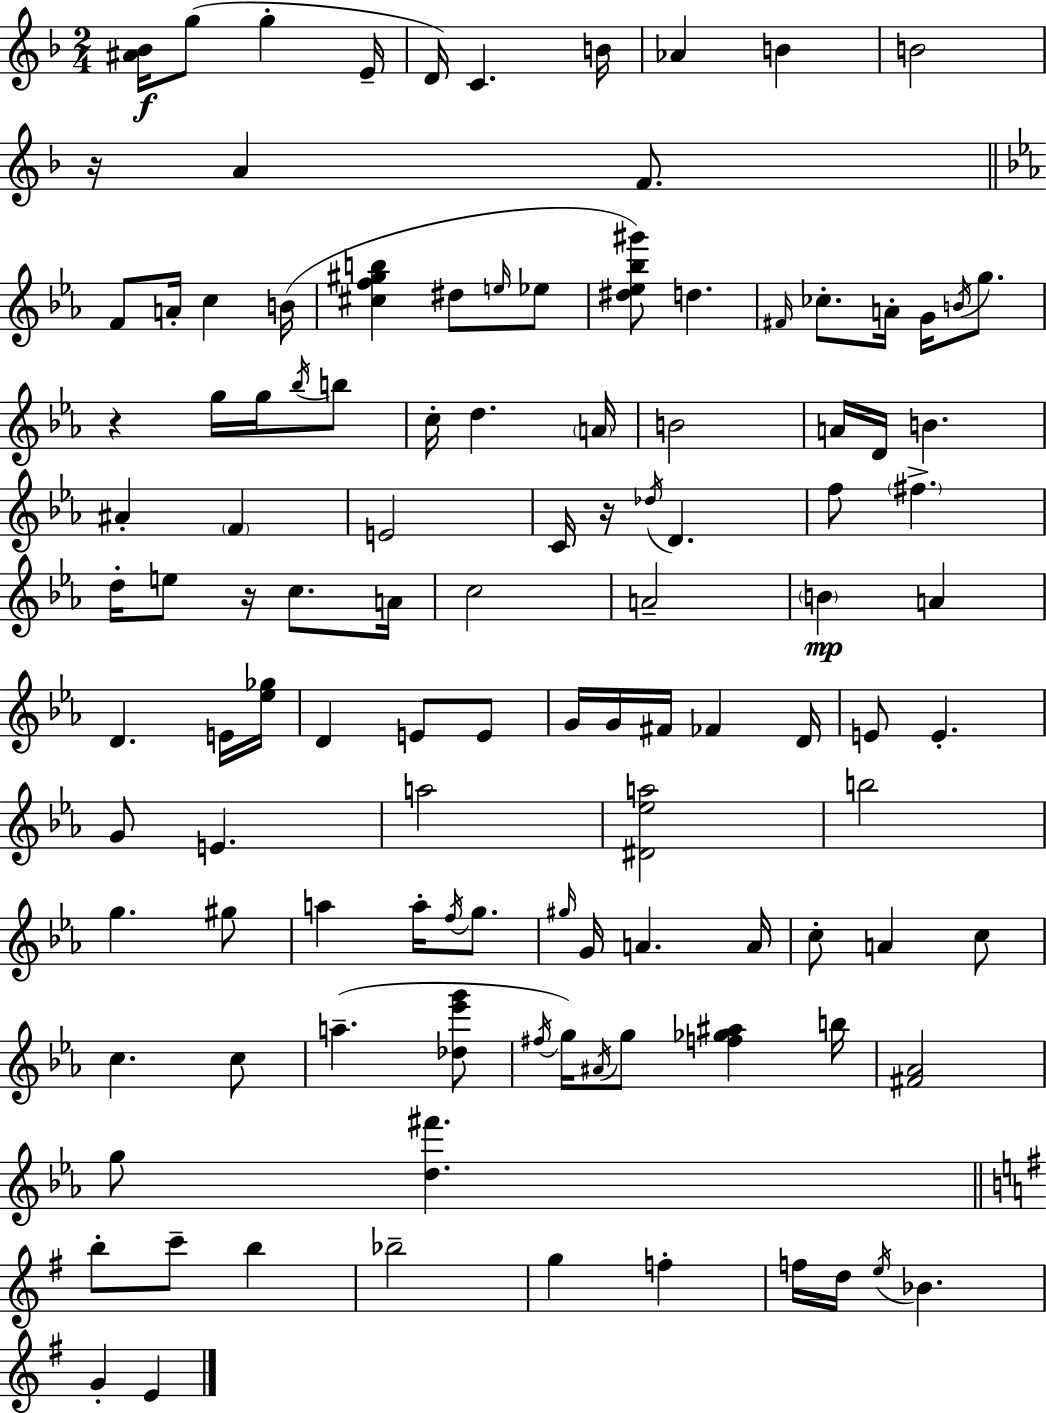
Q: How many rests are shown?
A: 4